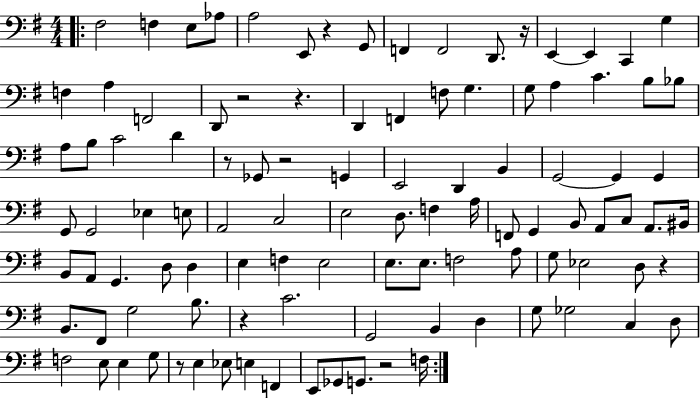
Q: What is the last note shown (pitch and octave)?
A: F3